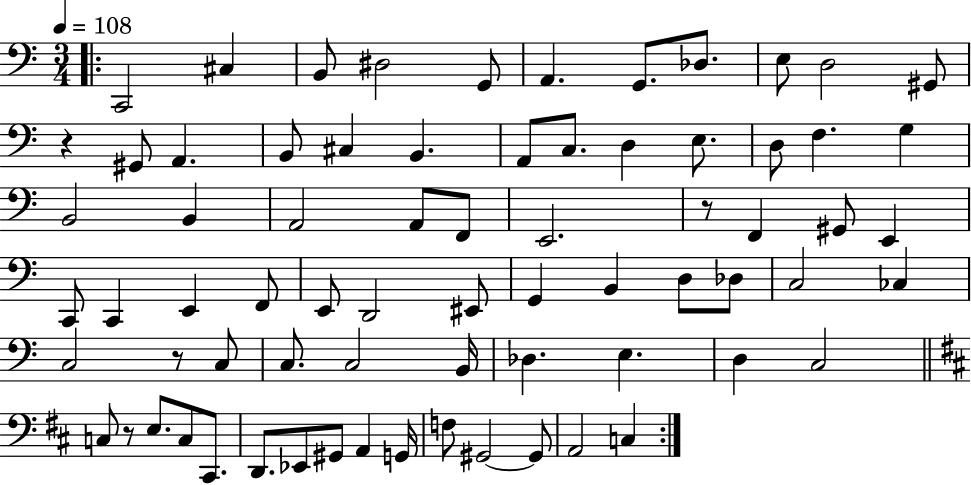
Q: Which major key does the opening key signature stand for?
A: C major